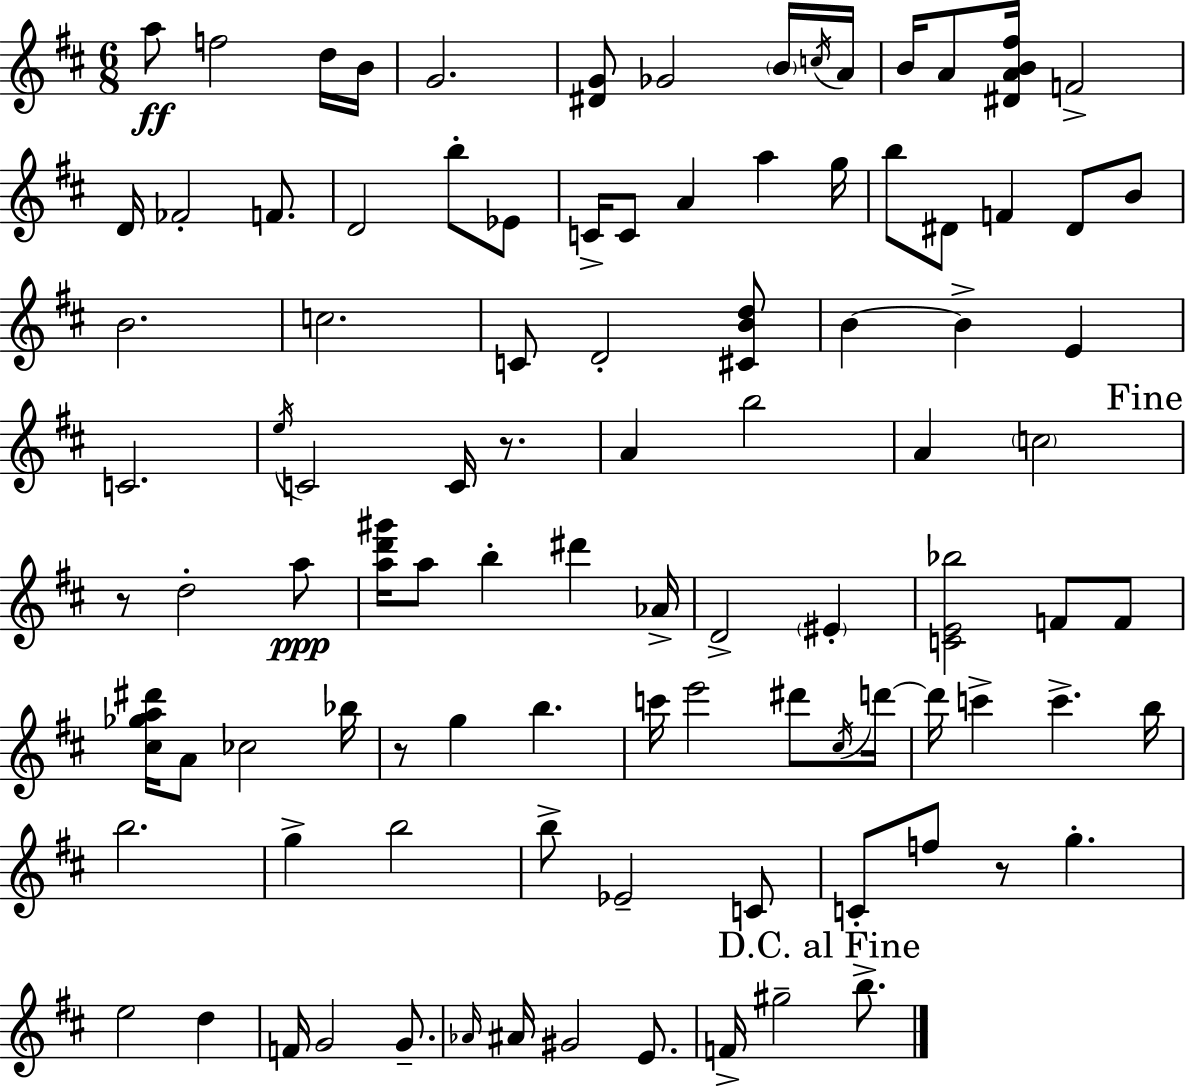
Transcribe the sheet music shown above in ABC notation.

X:1
T:
M:6/8
L:1/8
K:D
!ff!a =f4 d/2 B/2 | G6 | [^DG] _G4 B/2 {/=c/2} A/2 | B/2 A [^DABf]/2 !accent!=F4 |
D/2 ._F4 =F3/2 | D4 .b _E | !accent!=C/2 =C A2 a2 g/2 | b ^D =F2 ^D B |
B6 | =c6 | =C .D4 [^CBd] | B2- !accent!B2 E2 |
=C6 | {/e/2} =C4 =C/2 z3/2 | A2 b4 | A2 =c4 "^Fine"|
z .d4 !ppp!a | [ad'^g']/2 a .b2 ^d'2 !accent!_A/2 | !accent!D4 .^E2 | [=CE_b]4 =F =F |
[c_ga^d']/2 A _c4 _b/2 | z g2 b3 | =c'/2 e'4 ^d' {/^c/2} =d'/2- | d'/2 !accent!=c'2 !accent!=c'3 b/2 |
b6 | !accent!g2 b4 | !accent!b !tenuto!_E4 =C | .=C =f z .g3 |
e4 d2 | =F/2 G4 !tenuto!G3/2 | {_A/2} ^A/2 ^G4 E3/2 | !accent!=F/2 !tenuto!^g4 !accent!b3/2 "^D.C. al Fine"|]